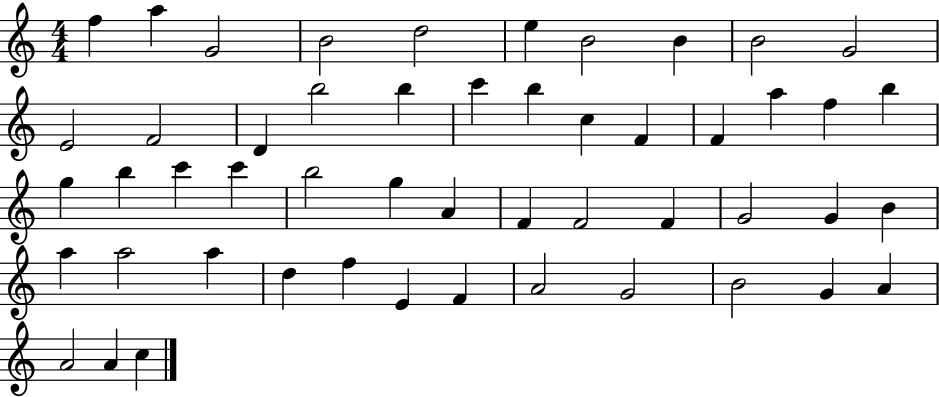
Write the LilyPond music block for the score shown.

{
  \clef treble
  \numericTimeSignature
  \time 4/4
  \key c \major
  f''4 a''4 g'2 | b'2 d''2 | e''4 b'2 b'4 | b'2 g'2 | \break e'2 f'2 | d'4 b''2 b''4 | c'''4 b''4 c''4 f'4 | f'4 a''4 f''4 b''4 | \break g''4 b''4 c'''4 c'''4 | b''2 g''4 a'4 | f'4 f'2 f'4 | g'2 g'4 b'4 | \break a''4 a''2 a''4 | d''4 f''4 e'4 f'4 | a'2 g'2 | b'2 g'4 a'4 | \break a'2 a'4 c''4 | \bar "|."
}